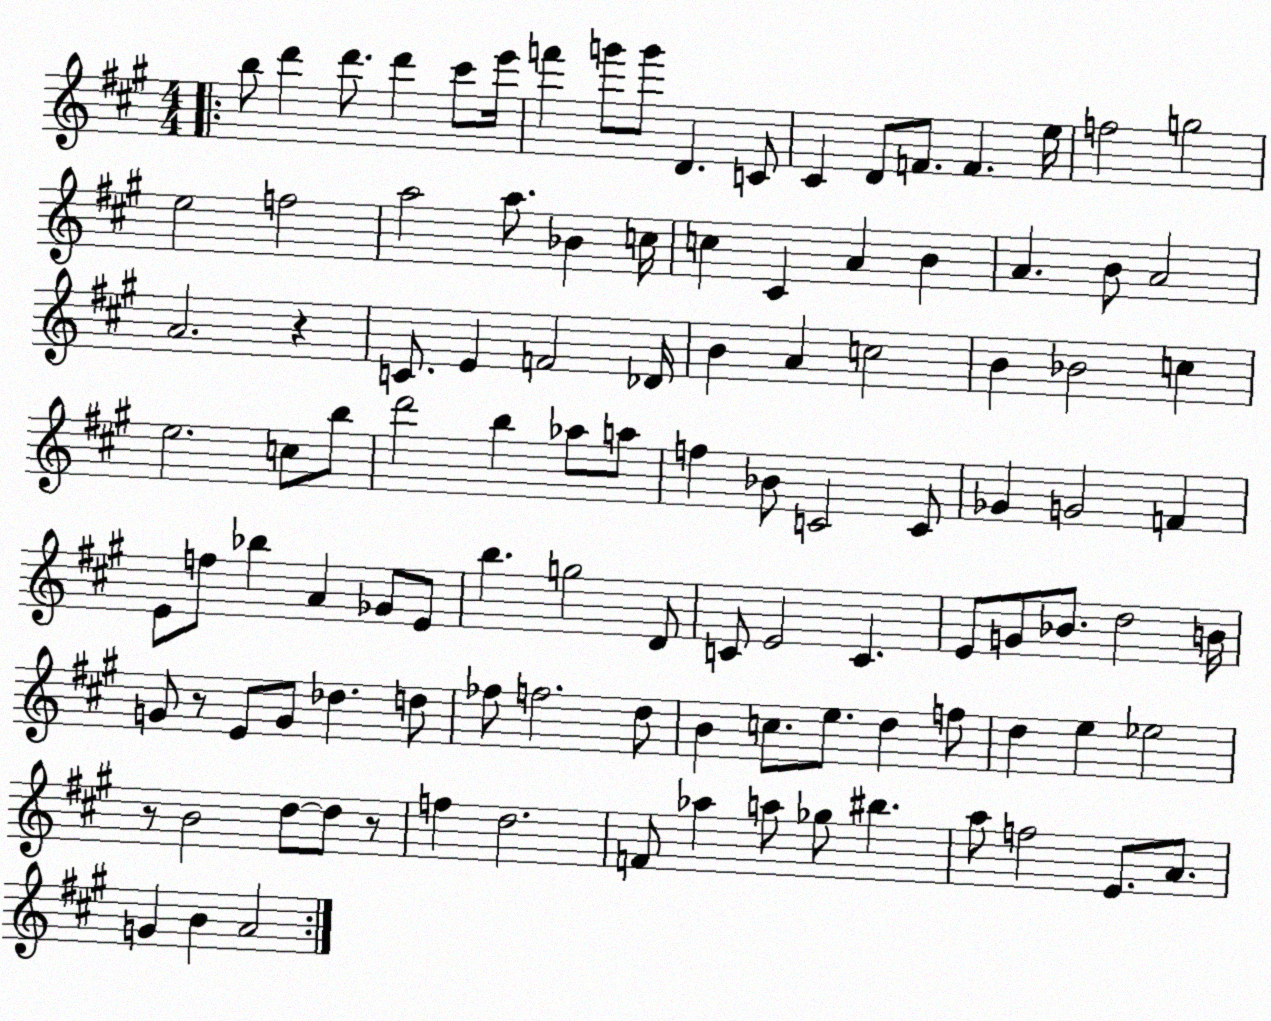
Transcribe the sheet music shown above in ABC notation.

X:1
T:
M:4/4
L:1/8
K:A
|: b d'2 d'3/2 d'2 c' e'/2 | =f'2 =g' =g' D3 =C | C2 D =F3/2 =F3 e/2 | =f4 =g4 |
e4 =f4 | a4 a3/2 _B2 =c/2 | =c2 ^C2 A2 B2 | A3 B A4 |
A6 z2 | =C3/2 E2 =F4 _D/2 | B2 A2 =c4 | B2 _B4 =c2 |
e6 =c b | d'4 b2 _a =a | =f2 _B =C4 =C | _G2 =G4 =F2 |
E =f _b2 A2 _G E | b3 =g4 D | =C E4 =C3 | E =G _B3/2 d4 =B/2 |
=G z E =G _d3 =d | _f =f6 d | B2 =c3/2 e3/2 d2 =f | d2 e2 _e4 |
z B4 d- d z | =f2 d6 | =F _a2 =a _g ^b3 | a =f4 E3/2 A3/2 |
=G2 B2 A4 :|